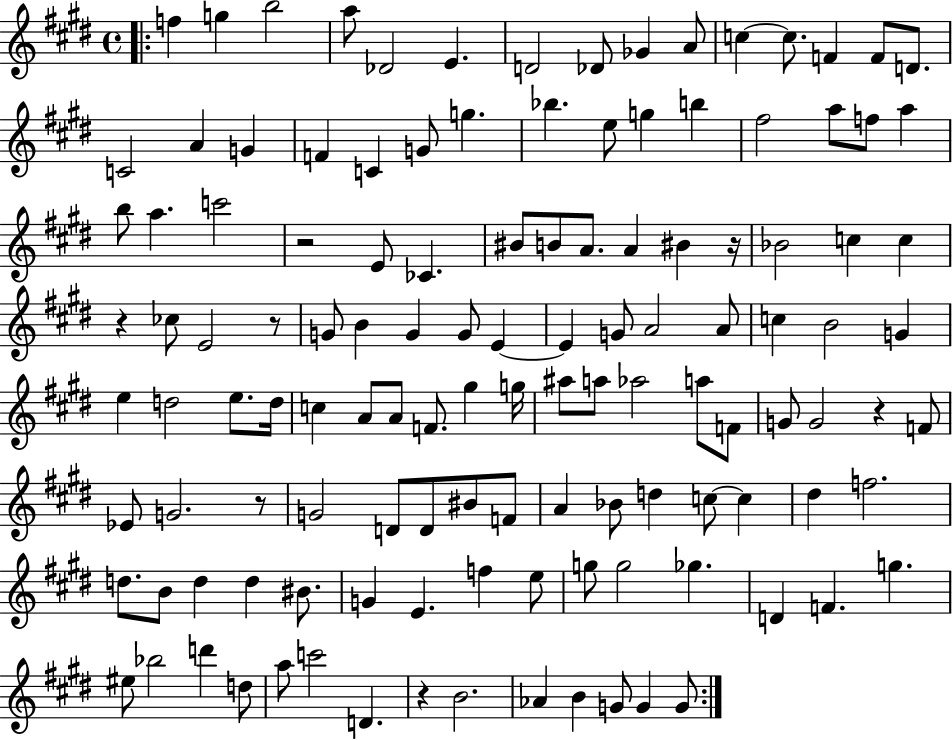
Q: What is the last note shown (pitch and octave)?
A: G4